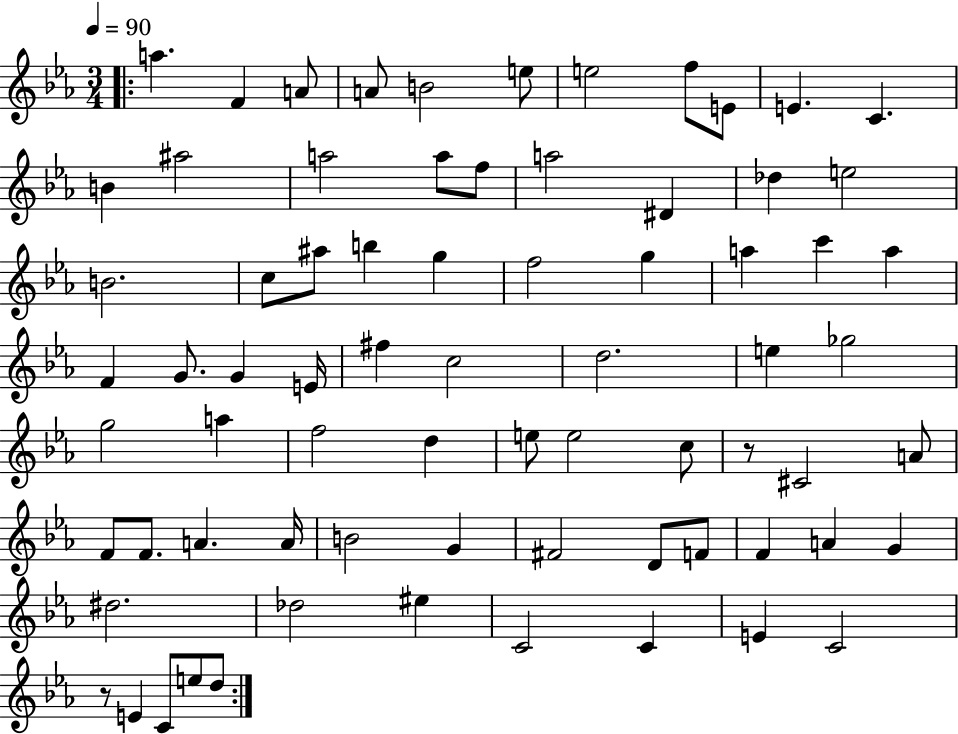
X:1
T:
M:3/4
L:1/8
Q:1/4=90
K:Eb
|: =a3 F2 =A | =A =B4 =e | =e4 f =E | =E3 C3 |
=B2 ^a4 | =a4 =a f | =a4 ^D2 | _d2 =e4 |
=B6 | c ^a =b2 g2 | f4 g2 | =a2 c'2 =a2 |
F2 G3/2 G2 =E/2 | ^f2 c4 | d6 | =e2 _g4 |
g4 =a2 | f4 d2 | =e =e4 c | z ^C4 =A |
F F3/2 =A3 =A/2 | =B4 G2 | ^F4 D =F | F2 =A2 G2 |
^d6 | _d4 ^e2 | C4 C2 | =E2 C4 |
z =E2 C =e d :|